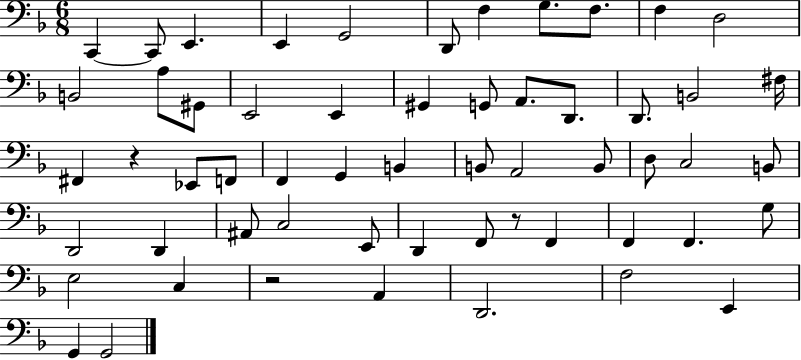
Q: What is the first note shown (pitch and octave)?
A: C2